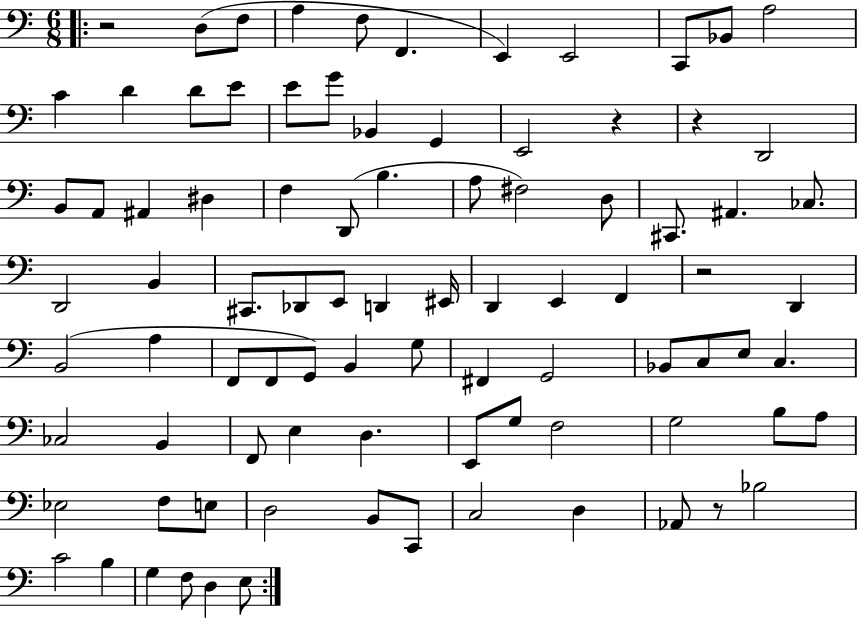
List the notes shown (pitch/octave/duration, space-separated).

R/h D3/e F3/e A3/q F3/e F2/q. E2/q E2/h C2/e Bb2/e A3/h C4/q D4/q D4/e E4/e E4/e G4/e Bb2/q G2/q E2/h R/q R/q D2/h B2/e A2/e A#2/q D#3/q F3/q D2/e B3/q. A3/e F#3/h D3/e C#2/e. A#2/q. Cb3/e. D2/h B2/q C#2/e. Db2/e E2/e D2/q E#2/s D2/q E2/q F2/q R/h D2/q B2/h A3/q F2/e F2/e G2/e B2/q G3/e F#2/q G2/h Bb2/e C3/e E3/e C3/q. Cb3/h B2/q F2/e E3/q D3/q. E2/e G3/e F3/h G3/h B3/e A3/e Eb3/h F3/e E3/e D3/h B2/e C2/e C3/h D3/q Ab2/e R/e Bb3/h C4/h B3/q G3/q F3/e D3/q E3/e